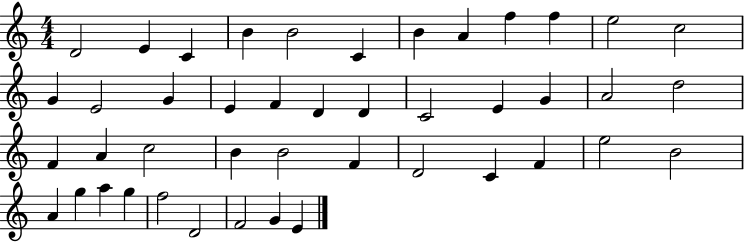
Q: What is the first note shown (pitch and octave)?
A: D4